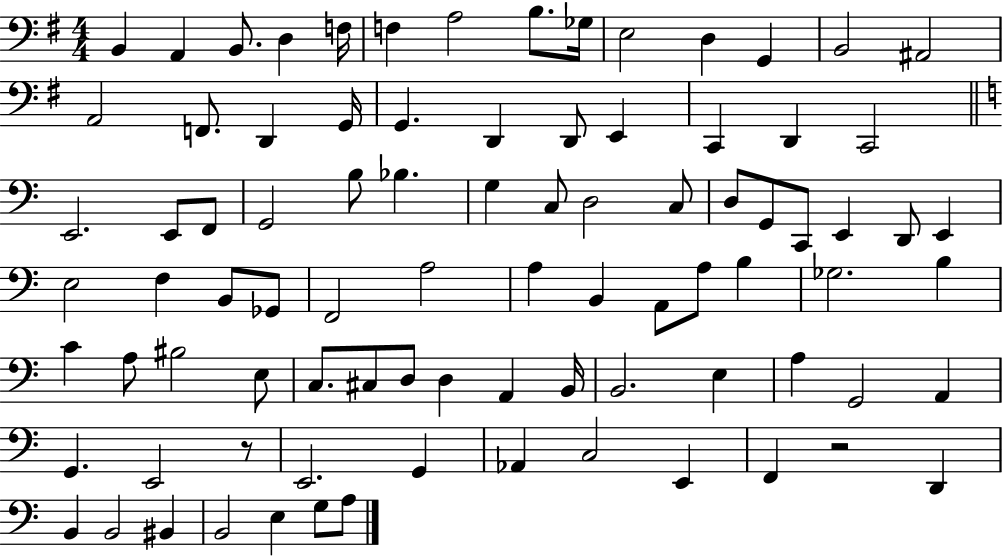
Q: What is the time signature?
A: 4/4